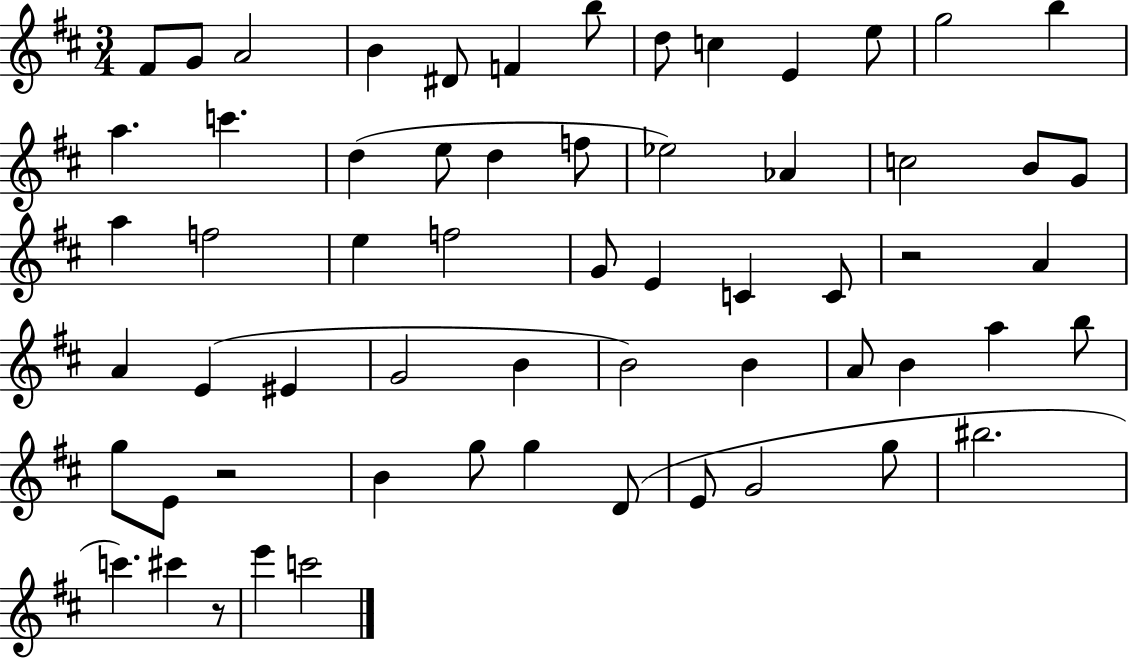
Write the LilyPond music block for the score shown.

{
  \clef treble
  \numericTimeSignature
  \time 3/4
  \key d \major
  fis'8 g'8 a'2 | b'4 dis'8 f'4 b''8 | d''8 c''4 e'4 e''8 | g''2 b''4 | \break a''4. c'''4. | d''4( e''8 d''4 f''8 | ees''2) aes'4 | c''2 b'8 g'8 | \break a''4 f''2 | e''4 f''2 | g'8 e'4 c'4 c'8 | r2 a'4 | \break a'4 e'4( eis'4 | g'2 b'4 | b'2) b'4 | a'8 b'4 a''4 b''8 | \break g''8 e'8 r2 | b'4 g''8 g''4 d'8( | e'8 g'2 g''8 | bis''2. | \break c'''4.) cis'''4 r8 | e'''4 c'''2 | \bar "|."
}